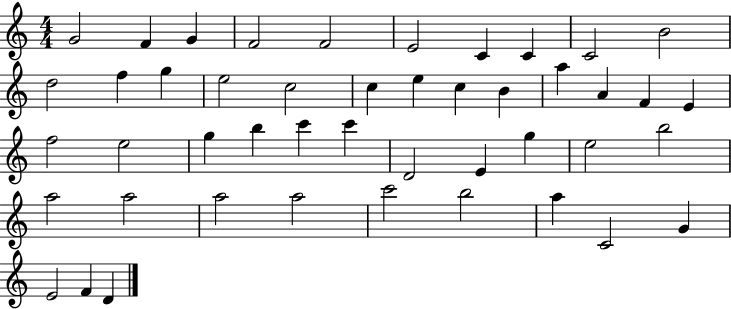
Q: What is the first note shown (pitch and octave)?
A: G4